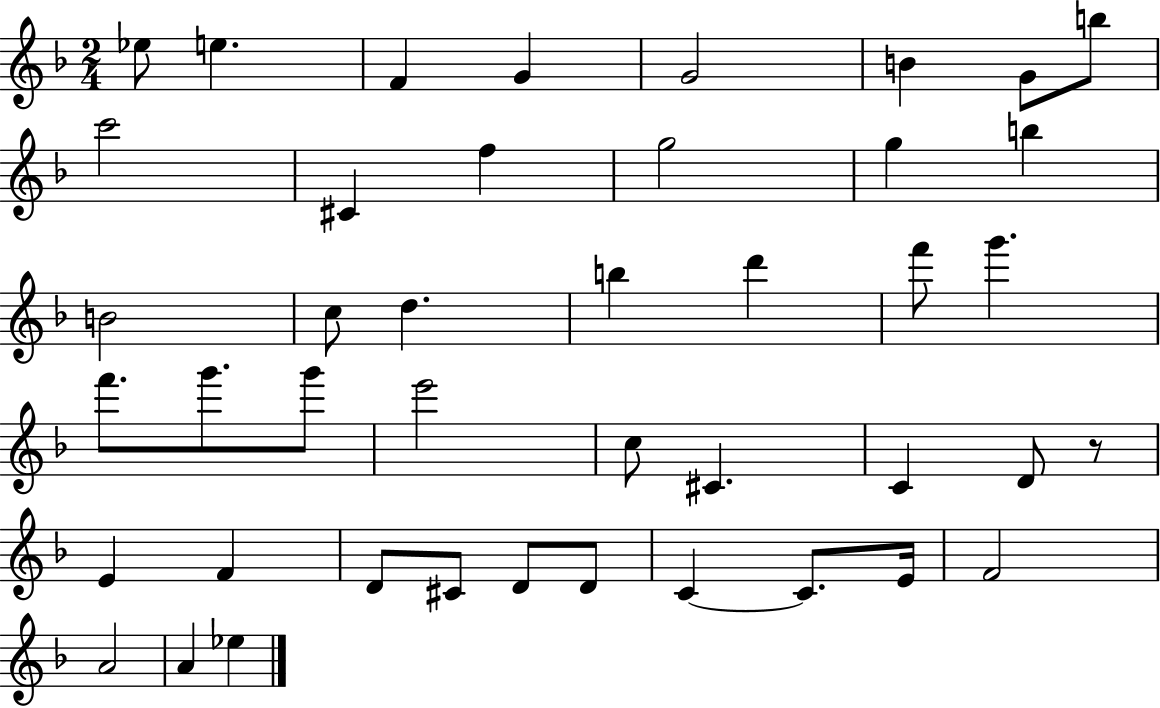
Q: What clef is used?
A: treble